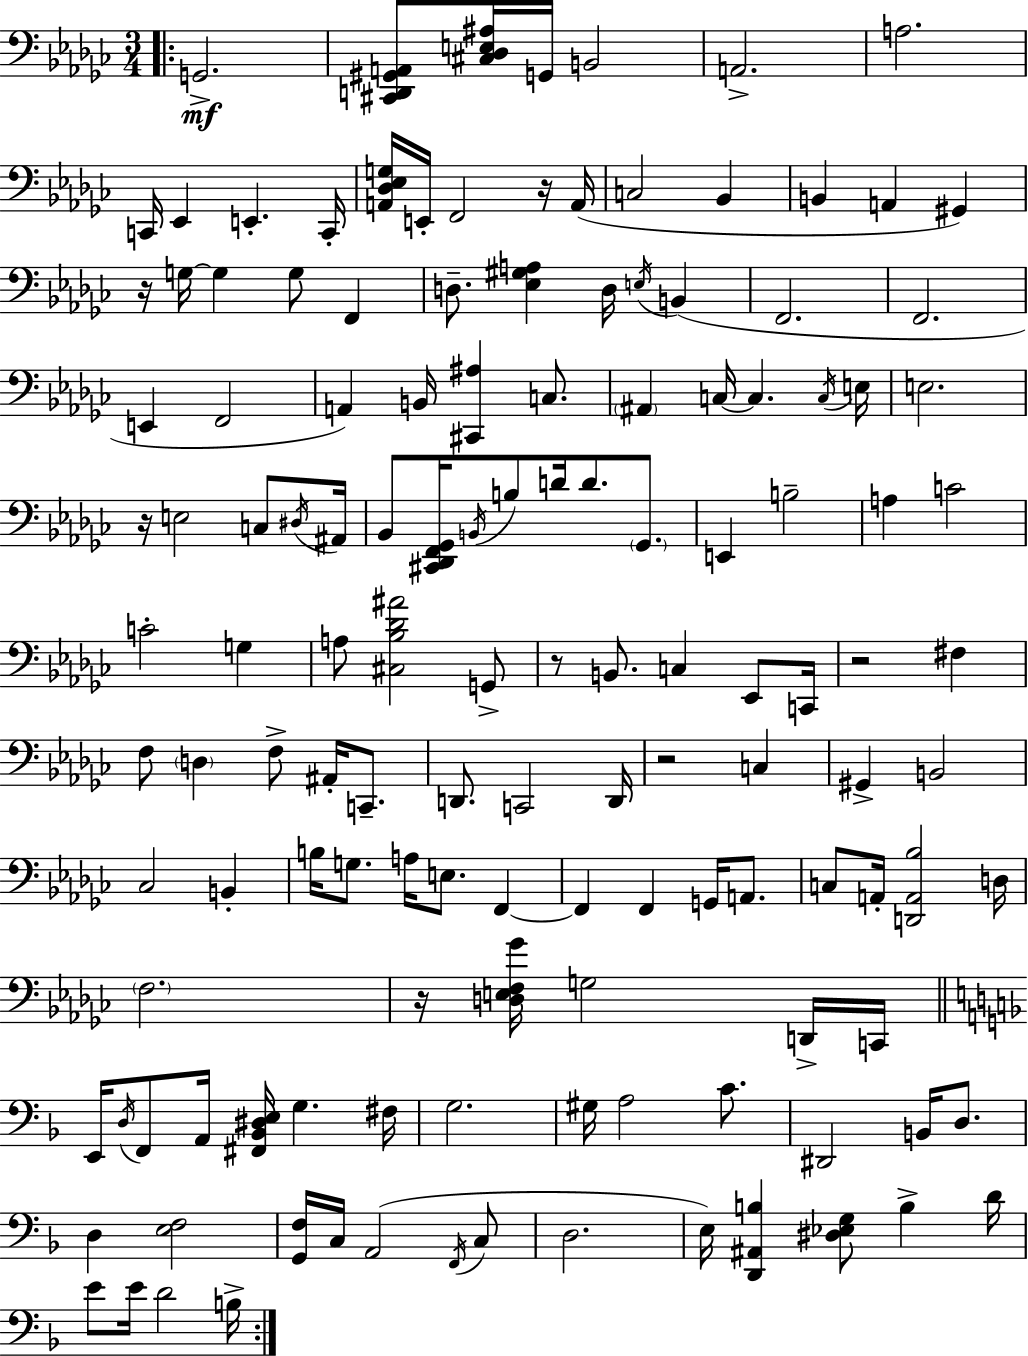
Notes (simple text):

G2/h. [C#2,D2,G#2,A2]/e [C#3,Db3,E3,A#3]/s G2/s B2/h A2/h. A3/h. C2/s Eb2/q E2/q. C2/s [A2,Db3,Eb3,G3]/s E2/s F2/h R/s A2/s C3/h Bb2/q B2/q A2/q G#2/q R/s G3/s G3/q G3/e F2/q D3/e. [Eb3,G#3,A3]/q D3/s {E3/s} B2/q F2/h. F2/h. E2/q F2/h A2/q B2/s [C#2,A#3]/q C3/e. A#2/q C3/s C3/q. {C3/s} E3/s E3/h. R/s E3/h C3/e {D#3/s} A#2/s Bb2/e [C#2,Db2,F2,Gb2]/s {B2/s} B3/e D4/s D4/e. Gb2/e. E2/q B3/h A3/q C4/h C4/h G3/q A3/e [C#3,Bb3,Db4,A#4]/h G2/e R/e B2/e. C3/q Eb2/e C2/s R/h F#3/q F3/e D3/q F3/e A#2/s C2/e. D2/e. C2/h D2/s R/h C3/q G#2/q B2/h Cb3/h B2/q B3/s G3/e. A3/s E3/e. F2/q F2/q F2/q G2/s A2/e. C3/e A2/s [D2,A2,Bb3]/h D3/s F3/h. R/s [D3,E3,F3,Gb4]/s G3/h D2/s C2/s E2/s {D3/s} F2/e A2/s [F#2,Bb2,D#3,E3]/s G3/q. F#3/s G3/h. G#3/s A3/h C4/e. D#2/h B2/s D3/e. D3/q [E3,F3]/h [G2,F3]/s C3/s A2/h {F2/s} C3/e D3/h. E3/s [D2,A#2,B3]/q [D#3,Eb3,G3]/e B3/q D4/s E4/e E4/s D4/h B3/s